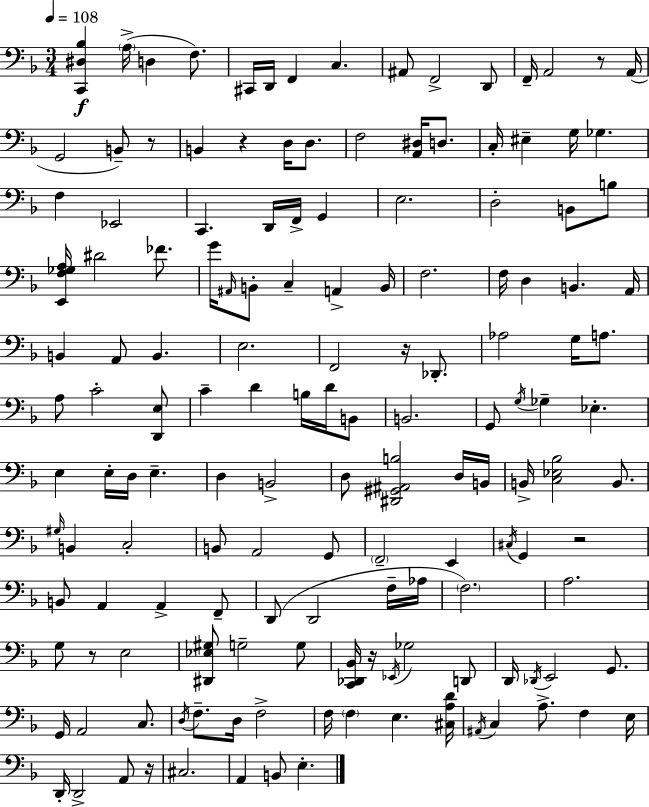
[C2,D#3,Bb3]/q A3/s D3/q F3/e. C#2/s D2/s F2/q C3/q. A#2/e F2/h D2/e F2/s A2/h R/e A2/s G2/h B2/e R/e B2/q R/q D3/s D3/e. F3/h [A2,D#3]/s D3/e. C3/s E#3/q G3/s Gb3/q. F3/q Eb2/h C2/q. D2/s F2/s G2/q E3/h. D3/h B2/e B3/e [E2,F3,Gb3,A3]/s D#4/h Fb4/e. G4/s {A#2/s} B2/e C3/q A2/q B2/s F3/h. F3/s D3/q B2/q. A2/s B2/q A2/e B2/q. E3/h. F2/h R/s Db2/e. Ab3/h G3/s A3/e. A3/e C4/h [D2,E3]/e C4/q D4/q B3/s D4/s B2/e B2/h. G2/e {G3/s} Gb3/q Eb3/q. E3/q E3/s D3/s E3/q. D3/q B2/h D3/e [D#2,G#2,A#2,B3]/h D3/s B2/s B2/s [C3,Eb3,Bb3]/h B2/e. {G#3/s} B2/q C3/h B2/e A2/h G2/e F2/h E2/q {C#3/s} G2/q R/h B2/e A2/q A2/q F2/e D2/e D2/h F3/s Ab3/s F3/h. A3/h. G3/e R/e E3/h [D#2,Eb3,G#3]/e G3/h G3/e [C2,Db2,Bb2]/s R/s {Eb2/s} Gb3/h D2/e D2/s {Db2/s} E2/h G2/e. G2/s A2/h C3/e. {D3/s} F3/e. D3/s F3/h F3/s F3/q E3/q. [C#3,A3,D4]/s {A#2/s} C3/q A3/e. F3/q E3/s D2/s D2/h A2/e R/s C#3/h. A2/q B2/e E3/q.